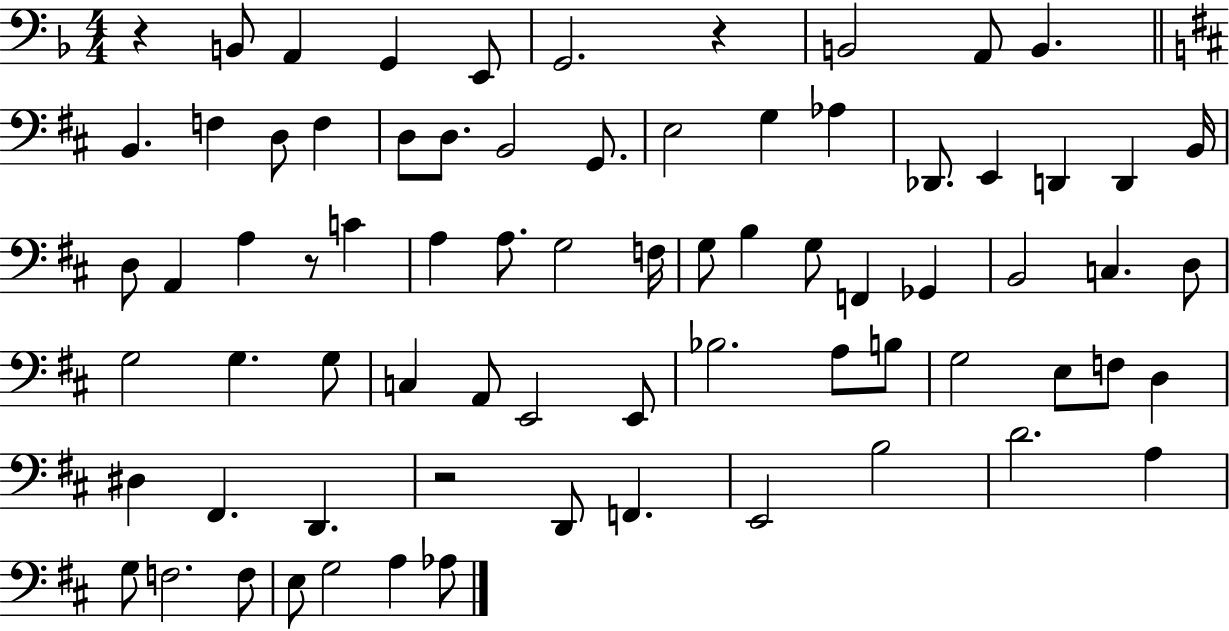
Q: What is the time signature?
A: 4/4